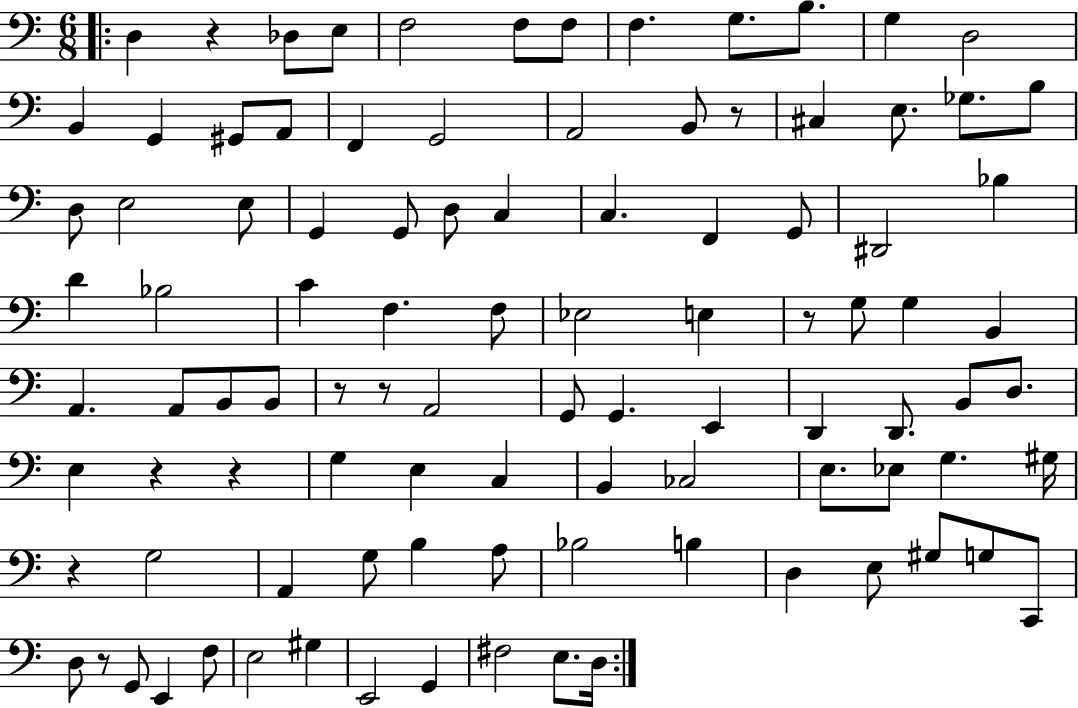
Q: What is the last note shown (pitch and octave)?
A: D3